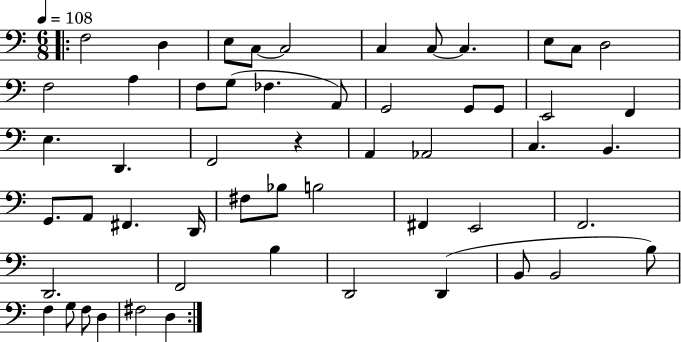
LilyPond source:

{
  \clef bass
  \numericTimeSignature
  \time 6/8
  \key c \major
  \tempo 4 = 108
  \repeat volta 2 { \bar ".|:" f2 d4 | e8 c8~ c2 | c4 c8~ c4. | e8 c8 d2 | \break f2 a4 | f8 g8( fes4. a,8) | g,2 g,8 g,8 | e,2 f,4 | \break e4. d,4. | f,2 r4 | a,4 aes,2 | c4. b,4. | \break g,8. a,8 fis,4. d,16 | fis8 bes8 b2 | fis,4 e,2 | f,2. | \break d,2. | f,2 b4 | d,2 d,4( | b,8 b,2 b8) | \break f4 g8 f8 d4 | fis2 d4 | }
}